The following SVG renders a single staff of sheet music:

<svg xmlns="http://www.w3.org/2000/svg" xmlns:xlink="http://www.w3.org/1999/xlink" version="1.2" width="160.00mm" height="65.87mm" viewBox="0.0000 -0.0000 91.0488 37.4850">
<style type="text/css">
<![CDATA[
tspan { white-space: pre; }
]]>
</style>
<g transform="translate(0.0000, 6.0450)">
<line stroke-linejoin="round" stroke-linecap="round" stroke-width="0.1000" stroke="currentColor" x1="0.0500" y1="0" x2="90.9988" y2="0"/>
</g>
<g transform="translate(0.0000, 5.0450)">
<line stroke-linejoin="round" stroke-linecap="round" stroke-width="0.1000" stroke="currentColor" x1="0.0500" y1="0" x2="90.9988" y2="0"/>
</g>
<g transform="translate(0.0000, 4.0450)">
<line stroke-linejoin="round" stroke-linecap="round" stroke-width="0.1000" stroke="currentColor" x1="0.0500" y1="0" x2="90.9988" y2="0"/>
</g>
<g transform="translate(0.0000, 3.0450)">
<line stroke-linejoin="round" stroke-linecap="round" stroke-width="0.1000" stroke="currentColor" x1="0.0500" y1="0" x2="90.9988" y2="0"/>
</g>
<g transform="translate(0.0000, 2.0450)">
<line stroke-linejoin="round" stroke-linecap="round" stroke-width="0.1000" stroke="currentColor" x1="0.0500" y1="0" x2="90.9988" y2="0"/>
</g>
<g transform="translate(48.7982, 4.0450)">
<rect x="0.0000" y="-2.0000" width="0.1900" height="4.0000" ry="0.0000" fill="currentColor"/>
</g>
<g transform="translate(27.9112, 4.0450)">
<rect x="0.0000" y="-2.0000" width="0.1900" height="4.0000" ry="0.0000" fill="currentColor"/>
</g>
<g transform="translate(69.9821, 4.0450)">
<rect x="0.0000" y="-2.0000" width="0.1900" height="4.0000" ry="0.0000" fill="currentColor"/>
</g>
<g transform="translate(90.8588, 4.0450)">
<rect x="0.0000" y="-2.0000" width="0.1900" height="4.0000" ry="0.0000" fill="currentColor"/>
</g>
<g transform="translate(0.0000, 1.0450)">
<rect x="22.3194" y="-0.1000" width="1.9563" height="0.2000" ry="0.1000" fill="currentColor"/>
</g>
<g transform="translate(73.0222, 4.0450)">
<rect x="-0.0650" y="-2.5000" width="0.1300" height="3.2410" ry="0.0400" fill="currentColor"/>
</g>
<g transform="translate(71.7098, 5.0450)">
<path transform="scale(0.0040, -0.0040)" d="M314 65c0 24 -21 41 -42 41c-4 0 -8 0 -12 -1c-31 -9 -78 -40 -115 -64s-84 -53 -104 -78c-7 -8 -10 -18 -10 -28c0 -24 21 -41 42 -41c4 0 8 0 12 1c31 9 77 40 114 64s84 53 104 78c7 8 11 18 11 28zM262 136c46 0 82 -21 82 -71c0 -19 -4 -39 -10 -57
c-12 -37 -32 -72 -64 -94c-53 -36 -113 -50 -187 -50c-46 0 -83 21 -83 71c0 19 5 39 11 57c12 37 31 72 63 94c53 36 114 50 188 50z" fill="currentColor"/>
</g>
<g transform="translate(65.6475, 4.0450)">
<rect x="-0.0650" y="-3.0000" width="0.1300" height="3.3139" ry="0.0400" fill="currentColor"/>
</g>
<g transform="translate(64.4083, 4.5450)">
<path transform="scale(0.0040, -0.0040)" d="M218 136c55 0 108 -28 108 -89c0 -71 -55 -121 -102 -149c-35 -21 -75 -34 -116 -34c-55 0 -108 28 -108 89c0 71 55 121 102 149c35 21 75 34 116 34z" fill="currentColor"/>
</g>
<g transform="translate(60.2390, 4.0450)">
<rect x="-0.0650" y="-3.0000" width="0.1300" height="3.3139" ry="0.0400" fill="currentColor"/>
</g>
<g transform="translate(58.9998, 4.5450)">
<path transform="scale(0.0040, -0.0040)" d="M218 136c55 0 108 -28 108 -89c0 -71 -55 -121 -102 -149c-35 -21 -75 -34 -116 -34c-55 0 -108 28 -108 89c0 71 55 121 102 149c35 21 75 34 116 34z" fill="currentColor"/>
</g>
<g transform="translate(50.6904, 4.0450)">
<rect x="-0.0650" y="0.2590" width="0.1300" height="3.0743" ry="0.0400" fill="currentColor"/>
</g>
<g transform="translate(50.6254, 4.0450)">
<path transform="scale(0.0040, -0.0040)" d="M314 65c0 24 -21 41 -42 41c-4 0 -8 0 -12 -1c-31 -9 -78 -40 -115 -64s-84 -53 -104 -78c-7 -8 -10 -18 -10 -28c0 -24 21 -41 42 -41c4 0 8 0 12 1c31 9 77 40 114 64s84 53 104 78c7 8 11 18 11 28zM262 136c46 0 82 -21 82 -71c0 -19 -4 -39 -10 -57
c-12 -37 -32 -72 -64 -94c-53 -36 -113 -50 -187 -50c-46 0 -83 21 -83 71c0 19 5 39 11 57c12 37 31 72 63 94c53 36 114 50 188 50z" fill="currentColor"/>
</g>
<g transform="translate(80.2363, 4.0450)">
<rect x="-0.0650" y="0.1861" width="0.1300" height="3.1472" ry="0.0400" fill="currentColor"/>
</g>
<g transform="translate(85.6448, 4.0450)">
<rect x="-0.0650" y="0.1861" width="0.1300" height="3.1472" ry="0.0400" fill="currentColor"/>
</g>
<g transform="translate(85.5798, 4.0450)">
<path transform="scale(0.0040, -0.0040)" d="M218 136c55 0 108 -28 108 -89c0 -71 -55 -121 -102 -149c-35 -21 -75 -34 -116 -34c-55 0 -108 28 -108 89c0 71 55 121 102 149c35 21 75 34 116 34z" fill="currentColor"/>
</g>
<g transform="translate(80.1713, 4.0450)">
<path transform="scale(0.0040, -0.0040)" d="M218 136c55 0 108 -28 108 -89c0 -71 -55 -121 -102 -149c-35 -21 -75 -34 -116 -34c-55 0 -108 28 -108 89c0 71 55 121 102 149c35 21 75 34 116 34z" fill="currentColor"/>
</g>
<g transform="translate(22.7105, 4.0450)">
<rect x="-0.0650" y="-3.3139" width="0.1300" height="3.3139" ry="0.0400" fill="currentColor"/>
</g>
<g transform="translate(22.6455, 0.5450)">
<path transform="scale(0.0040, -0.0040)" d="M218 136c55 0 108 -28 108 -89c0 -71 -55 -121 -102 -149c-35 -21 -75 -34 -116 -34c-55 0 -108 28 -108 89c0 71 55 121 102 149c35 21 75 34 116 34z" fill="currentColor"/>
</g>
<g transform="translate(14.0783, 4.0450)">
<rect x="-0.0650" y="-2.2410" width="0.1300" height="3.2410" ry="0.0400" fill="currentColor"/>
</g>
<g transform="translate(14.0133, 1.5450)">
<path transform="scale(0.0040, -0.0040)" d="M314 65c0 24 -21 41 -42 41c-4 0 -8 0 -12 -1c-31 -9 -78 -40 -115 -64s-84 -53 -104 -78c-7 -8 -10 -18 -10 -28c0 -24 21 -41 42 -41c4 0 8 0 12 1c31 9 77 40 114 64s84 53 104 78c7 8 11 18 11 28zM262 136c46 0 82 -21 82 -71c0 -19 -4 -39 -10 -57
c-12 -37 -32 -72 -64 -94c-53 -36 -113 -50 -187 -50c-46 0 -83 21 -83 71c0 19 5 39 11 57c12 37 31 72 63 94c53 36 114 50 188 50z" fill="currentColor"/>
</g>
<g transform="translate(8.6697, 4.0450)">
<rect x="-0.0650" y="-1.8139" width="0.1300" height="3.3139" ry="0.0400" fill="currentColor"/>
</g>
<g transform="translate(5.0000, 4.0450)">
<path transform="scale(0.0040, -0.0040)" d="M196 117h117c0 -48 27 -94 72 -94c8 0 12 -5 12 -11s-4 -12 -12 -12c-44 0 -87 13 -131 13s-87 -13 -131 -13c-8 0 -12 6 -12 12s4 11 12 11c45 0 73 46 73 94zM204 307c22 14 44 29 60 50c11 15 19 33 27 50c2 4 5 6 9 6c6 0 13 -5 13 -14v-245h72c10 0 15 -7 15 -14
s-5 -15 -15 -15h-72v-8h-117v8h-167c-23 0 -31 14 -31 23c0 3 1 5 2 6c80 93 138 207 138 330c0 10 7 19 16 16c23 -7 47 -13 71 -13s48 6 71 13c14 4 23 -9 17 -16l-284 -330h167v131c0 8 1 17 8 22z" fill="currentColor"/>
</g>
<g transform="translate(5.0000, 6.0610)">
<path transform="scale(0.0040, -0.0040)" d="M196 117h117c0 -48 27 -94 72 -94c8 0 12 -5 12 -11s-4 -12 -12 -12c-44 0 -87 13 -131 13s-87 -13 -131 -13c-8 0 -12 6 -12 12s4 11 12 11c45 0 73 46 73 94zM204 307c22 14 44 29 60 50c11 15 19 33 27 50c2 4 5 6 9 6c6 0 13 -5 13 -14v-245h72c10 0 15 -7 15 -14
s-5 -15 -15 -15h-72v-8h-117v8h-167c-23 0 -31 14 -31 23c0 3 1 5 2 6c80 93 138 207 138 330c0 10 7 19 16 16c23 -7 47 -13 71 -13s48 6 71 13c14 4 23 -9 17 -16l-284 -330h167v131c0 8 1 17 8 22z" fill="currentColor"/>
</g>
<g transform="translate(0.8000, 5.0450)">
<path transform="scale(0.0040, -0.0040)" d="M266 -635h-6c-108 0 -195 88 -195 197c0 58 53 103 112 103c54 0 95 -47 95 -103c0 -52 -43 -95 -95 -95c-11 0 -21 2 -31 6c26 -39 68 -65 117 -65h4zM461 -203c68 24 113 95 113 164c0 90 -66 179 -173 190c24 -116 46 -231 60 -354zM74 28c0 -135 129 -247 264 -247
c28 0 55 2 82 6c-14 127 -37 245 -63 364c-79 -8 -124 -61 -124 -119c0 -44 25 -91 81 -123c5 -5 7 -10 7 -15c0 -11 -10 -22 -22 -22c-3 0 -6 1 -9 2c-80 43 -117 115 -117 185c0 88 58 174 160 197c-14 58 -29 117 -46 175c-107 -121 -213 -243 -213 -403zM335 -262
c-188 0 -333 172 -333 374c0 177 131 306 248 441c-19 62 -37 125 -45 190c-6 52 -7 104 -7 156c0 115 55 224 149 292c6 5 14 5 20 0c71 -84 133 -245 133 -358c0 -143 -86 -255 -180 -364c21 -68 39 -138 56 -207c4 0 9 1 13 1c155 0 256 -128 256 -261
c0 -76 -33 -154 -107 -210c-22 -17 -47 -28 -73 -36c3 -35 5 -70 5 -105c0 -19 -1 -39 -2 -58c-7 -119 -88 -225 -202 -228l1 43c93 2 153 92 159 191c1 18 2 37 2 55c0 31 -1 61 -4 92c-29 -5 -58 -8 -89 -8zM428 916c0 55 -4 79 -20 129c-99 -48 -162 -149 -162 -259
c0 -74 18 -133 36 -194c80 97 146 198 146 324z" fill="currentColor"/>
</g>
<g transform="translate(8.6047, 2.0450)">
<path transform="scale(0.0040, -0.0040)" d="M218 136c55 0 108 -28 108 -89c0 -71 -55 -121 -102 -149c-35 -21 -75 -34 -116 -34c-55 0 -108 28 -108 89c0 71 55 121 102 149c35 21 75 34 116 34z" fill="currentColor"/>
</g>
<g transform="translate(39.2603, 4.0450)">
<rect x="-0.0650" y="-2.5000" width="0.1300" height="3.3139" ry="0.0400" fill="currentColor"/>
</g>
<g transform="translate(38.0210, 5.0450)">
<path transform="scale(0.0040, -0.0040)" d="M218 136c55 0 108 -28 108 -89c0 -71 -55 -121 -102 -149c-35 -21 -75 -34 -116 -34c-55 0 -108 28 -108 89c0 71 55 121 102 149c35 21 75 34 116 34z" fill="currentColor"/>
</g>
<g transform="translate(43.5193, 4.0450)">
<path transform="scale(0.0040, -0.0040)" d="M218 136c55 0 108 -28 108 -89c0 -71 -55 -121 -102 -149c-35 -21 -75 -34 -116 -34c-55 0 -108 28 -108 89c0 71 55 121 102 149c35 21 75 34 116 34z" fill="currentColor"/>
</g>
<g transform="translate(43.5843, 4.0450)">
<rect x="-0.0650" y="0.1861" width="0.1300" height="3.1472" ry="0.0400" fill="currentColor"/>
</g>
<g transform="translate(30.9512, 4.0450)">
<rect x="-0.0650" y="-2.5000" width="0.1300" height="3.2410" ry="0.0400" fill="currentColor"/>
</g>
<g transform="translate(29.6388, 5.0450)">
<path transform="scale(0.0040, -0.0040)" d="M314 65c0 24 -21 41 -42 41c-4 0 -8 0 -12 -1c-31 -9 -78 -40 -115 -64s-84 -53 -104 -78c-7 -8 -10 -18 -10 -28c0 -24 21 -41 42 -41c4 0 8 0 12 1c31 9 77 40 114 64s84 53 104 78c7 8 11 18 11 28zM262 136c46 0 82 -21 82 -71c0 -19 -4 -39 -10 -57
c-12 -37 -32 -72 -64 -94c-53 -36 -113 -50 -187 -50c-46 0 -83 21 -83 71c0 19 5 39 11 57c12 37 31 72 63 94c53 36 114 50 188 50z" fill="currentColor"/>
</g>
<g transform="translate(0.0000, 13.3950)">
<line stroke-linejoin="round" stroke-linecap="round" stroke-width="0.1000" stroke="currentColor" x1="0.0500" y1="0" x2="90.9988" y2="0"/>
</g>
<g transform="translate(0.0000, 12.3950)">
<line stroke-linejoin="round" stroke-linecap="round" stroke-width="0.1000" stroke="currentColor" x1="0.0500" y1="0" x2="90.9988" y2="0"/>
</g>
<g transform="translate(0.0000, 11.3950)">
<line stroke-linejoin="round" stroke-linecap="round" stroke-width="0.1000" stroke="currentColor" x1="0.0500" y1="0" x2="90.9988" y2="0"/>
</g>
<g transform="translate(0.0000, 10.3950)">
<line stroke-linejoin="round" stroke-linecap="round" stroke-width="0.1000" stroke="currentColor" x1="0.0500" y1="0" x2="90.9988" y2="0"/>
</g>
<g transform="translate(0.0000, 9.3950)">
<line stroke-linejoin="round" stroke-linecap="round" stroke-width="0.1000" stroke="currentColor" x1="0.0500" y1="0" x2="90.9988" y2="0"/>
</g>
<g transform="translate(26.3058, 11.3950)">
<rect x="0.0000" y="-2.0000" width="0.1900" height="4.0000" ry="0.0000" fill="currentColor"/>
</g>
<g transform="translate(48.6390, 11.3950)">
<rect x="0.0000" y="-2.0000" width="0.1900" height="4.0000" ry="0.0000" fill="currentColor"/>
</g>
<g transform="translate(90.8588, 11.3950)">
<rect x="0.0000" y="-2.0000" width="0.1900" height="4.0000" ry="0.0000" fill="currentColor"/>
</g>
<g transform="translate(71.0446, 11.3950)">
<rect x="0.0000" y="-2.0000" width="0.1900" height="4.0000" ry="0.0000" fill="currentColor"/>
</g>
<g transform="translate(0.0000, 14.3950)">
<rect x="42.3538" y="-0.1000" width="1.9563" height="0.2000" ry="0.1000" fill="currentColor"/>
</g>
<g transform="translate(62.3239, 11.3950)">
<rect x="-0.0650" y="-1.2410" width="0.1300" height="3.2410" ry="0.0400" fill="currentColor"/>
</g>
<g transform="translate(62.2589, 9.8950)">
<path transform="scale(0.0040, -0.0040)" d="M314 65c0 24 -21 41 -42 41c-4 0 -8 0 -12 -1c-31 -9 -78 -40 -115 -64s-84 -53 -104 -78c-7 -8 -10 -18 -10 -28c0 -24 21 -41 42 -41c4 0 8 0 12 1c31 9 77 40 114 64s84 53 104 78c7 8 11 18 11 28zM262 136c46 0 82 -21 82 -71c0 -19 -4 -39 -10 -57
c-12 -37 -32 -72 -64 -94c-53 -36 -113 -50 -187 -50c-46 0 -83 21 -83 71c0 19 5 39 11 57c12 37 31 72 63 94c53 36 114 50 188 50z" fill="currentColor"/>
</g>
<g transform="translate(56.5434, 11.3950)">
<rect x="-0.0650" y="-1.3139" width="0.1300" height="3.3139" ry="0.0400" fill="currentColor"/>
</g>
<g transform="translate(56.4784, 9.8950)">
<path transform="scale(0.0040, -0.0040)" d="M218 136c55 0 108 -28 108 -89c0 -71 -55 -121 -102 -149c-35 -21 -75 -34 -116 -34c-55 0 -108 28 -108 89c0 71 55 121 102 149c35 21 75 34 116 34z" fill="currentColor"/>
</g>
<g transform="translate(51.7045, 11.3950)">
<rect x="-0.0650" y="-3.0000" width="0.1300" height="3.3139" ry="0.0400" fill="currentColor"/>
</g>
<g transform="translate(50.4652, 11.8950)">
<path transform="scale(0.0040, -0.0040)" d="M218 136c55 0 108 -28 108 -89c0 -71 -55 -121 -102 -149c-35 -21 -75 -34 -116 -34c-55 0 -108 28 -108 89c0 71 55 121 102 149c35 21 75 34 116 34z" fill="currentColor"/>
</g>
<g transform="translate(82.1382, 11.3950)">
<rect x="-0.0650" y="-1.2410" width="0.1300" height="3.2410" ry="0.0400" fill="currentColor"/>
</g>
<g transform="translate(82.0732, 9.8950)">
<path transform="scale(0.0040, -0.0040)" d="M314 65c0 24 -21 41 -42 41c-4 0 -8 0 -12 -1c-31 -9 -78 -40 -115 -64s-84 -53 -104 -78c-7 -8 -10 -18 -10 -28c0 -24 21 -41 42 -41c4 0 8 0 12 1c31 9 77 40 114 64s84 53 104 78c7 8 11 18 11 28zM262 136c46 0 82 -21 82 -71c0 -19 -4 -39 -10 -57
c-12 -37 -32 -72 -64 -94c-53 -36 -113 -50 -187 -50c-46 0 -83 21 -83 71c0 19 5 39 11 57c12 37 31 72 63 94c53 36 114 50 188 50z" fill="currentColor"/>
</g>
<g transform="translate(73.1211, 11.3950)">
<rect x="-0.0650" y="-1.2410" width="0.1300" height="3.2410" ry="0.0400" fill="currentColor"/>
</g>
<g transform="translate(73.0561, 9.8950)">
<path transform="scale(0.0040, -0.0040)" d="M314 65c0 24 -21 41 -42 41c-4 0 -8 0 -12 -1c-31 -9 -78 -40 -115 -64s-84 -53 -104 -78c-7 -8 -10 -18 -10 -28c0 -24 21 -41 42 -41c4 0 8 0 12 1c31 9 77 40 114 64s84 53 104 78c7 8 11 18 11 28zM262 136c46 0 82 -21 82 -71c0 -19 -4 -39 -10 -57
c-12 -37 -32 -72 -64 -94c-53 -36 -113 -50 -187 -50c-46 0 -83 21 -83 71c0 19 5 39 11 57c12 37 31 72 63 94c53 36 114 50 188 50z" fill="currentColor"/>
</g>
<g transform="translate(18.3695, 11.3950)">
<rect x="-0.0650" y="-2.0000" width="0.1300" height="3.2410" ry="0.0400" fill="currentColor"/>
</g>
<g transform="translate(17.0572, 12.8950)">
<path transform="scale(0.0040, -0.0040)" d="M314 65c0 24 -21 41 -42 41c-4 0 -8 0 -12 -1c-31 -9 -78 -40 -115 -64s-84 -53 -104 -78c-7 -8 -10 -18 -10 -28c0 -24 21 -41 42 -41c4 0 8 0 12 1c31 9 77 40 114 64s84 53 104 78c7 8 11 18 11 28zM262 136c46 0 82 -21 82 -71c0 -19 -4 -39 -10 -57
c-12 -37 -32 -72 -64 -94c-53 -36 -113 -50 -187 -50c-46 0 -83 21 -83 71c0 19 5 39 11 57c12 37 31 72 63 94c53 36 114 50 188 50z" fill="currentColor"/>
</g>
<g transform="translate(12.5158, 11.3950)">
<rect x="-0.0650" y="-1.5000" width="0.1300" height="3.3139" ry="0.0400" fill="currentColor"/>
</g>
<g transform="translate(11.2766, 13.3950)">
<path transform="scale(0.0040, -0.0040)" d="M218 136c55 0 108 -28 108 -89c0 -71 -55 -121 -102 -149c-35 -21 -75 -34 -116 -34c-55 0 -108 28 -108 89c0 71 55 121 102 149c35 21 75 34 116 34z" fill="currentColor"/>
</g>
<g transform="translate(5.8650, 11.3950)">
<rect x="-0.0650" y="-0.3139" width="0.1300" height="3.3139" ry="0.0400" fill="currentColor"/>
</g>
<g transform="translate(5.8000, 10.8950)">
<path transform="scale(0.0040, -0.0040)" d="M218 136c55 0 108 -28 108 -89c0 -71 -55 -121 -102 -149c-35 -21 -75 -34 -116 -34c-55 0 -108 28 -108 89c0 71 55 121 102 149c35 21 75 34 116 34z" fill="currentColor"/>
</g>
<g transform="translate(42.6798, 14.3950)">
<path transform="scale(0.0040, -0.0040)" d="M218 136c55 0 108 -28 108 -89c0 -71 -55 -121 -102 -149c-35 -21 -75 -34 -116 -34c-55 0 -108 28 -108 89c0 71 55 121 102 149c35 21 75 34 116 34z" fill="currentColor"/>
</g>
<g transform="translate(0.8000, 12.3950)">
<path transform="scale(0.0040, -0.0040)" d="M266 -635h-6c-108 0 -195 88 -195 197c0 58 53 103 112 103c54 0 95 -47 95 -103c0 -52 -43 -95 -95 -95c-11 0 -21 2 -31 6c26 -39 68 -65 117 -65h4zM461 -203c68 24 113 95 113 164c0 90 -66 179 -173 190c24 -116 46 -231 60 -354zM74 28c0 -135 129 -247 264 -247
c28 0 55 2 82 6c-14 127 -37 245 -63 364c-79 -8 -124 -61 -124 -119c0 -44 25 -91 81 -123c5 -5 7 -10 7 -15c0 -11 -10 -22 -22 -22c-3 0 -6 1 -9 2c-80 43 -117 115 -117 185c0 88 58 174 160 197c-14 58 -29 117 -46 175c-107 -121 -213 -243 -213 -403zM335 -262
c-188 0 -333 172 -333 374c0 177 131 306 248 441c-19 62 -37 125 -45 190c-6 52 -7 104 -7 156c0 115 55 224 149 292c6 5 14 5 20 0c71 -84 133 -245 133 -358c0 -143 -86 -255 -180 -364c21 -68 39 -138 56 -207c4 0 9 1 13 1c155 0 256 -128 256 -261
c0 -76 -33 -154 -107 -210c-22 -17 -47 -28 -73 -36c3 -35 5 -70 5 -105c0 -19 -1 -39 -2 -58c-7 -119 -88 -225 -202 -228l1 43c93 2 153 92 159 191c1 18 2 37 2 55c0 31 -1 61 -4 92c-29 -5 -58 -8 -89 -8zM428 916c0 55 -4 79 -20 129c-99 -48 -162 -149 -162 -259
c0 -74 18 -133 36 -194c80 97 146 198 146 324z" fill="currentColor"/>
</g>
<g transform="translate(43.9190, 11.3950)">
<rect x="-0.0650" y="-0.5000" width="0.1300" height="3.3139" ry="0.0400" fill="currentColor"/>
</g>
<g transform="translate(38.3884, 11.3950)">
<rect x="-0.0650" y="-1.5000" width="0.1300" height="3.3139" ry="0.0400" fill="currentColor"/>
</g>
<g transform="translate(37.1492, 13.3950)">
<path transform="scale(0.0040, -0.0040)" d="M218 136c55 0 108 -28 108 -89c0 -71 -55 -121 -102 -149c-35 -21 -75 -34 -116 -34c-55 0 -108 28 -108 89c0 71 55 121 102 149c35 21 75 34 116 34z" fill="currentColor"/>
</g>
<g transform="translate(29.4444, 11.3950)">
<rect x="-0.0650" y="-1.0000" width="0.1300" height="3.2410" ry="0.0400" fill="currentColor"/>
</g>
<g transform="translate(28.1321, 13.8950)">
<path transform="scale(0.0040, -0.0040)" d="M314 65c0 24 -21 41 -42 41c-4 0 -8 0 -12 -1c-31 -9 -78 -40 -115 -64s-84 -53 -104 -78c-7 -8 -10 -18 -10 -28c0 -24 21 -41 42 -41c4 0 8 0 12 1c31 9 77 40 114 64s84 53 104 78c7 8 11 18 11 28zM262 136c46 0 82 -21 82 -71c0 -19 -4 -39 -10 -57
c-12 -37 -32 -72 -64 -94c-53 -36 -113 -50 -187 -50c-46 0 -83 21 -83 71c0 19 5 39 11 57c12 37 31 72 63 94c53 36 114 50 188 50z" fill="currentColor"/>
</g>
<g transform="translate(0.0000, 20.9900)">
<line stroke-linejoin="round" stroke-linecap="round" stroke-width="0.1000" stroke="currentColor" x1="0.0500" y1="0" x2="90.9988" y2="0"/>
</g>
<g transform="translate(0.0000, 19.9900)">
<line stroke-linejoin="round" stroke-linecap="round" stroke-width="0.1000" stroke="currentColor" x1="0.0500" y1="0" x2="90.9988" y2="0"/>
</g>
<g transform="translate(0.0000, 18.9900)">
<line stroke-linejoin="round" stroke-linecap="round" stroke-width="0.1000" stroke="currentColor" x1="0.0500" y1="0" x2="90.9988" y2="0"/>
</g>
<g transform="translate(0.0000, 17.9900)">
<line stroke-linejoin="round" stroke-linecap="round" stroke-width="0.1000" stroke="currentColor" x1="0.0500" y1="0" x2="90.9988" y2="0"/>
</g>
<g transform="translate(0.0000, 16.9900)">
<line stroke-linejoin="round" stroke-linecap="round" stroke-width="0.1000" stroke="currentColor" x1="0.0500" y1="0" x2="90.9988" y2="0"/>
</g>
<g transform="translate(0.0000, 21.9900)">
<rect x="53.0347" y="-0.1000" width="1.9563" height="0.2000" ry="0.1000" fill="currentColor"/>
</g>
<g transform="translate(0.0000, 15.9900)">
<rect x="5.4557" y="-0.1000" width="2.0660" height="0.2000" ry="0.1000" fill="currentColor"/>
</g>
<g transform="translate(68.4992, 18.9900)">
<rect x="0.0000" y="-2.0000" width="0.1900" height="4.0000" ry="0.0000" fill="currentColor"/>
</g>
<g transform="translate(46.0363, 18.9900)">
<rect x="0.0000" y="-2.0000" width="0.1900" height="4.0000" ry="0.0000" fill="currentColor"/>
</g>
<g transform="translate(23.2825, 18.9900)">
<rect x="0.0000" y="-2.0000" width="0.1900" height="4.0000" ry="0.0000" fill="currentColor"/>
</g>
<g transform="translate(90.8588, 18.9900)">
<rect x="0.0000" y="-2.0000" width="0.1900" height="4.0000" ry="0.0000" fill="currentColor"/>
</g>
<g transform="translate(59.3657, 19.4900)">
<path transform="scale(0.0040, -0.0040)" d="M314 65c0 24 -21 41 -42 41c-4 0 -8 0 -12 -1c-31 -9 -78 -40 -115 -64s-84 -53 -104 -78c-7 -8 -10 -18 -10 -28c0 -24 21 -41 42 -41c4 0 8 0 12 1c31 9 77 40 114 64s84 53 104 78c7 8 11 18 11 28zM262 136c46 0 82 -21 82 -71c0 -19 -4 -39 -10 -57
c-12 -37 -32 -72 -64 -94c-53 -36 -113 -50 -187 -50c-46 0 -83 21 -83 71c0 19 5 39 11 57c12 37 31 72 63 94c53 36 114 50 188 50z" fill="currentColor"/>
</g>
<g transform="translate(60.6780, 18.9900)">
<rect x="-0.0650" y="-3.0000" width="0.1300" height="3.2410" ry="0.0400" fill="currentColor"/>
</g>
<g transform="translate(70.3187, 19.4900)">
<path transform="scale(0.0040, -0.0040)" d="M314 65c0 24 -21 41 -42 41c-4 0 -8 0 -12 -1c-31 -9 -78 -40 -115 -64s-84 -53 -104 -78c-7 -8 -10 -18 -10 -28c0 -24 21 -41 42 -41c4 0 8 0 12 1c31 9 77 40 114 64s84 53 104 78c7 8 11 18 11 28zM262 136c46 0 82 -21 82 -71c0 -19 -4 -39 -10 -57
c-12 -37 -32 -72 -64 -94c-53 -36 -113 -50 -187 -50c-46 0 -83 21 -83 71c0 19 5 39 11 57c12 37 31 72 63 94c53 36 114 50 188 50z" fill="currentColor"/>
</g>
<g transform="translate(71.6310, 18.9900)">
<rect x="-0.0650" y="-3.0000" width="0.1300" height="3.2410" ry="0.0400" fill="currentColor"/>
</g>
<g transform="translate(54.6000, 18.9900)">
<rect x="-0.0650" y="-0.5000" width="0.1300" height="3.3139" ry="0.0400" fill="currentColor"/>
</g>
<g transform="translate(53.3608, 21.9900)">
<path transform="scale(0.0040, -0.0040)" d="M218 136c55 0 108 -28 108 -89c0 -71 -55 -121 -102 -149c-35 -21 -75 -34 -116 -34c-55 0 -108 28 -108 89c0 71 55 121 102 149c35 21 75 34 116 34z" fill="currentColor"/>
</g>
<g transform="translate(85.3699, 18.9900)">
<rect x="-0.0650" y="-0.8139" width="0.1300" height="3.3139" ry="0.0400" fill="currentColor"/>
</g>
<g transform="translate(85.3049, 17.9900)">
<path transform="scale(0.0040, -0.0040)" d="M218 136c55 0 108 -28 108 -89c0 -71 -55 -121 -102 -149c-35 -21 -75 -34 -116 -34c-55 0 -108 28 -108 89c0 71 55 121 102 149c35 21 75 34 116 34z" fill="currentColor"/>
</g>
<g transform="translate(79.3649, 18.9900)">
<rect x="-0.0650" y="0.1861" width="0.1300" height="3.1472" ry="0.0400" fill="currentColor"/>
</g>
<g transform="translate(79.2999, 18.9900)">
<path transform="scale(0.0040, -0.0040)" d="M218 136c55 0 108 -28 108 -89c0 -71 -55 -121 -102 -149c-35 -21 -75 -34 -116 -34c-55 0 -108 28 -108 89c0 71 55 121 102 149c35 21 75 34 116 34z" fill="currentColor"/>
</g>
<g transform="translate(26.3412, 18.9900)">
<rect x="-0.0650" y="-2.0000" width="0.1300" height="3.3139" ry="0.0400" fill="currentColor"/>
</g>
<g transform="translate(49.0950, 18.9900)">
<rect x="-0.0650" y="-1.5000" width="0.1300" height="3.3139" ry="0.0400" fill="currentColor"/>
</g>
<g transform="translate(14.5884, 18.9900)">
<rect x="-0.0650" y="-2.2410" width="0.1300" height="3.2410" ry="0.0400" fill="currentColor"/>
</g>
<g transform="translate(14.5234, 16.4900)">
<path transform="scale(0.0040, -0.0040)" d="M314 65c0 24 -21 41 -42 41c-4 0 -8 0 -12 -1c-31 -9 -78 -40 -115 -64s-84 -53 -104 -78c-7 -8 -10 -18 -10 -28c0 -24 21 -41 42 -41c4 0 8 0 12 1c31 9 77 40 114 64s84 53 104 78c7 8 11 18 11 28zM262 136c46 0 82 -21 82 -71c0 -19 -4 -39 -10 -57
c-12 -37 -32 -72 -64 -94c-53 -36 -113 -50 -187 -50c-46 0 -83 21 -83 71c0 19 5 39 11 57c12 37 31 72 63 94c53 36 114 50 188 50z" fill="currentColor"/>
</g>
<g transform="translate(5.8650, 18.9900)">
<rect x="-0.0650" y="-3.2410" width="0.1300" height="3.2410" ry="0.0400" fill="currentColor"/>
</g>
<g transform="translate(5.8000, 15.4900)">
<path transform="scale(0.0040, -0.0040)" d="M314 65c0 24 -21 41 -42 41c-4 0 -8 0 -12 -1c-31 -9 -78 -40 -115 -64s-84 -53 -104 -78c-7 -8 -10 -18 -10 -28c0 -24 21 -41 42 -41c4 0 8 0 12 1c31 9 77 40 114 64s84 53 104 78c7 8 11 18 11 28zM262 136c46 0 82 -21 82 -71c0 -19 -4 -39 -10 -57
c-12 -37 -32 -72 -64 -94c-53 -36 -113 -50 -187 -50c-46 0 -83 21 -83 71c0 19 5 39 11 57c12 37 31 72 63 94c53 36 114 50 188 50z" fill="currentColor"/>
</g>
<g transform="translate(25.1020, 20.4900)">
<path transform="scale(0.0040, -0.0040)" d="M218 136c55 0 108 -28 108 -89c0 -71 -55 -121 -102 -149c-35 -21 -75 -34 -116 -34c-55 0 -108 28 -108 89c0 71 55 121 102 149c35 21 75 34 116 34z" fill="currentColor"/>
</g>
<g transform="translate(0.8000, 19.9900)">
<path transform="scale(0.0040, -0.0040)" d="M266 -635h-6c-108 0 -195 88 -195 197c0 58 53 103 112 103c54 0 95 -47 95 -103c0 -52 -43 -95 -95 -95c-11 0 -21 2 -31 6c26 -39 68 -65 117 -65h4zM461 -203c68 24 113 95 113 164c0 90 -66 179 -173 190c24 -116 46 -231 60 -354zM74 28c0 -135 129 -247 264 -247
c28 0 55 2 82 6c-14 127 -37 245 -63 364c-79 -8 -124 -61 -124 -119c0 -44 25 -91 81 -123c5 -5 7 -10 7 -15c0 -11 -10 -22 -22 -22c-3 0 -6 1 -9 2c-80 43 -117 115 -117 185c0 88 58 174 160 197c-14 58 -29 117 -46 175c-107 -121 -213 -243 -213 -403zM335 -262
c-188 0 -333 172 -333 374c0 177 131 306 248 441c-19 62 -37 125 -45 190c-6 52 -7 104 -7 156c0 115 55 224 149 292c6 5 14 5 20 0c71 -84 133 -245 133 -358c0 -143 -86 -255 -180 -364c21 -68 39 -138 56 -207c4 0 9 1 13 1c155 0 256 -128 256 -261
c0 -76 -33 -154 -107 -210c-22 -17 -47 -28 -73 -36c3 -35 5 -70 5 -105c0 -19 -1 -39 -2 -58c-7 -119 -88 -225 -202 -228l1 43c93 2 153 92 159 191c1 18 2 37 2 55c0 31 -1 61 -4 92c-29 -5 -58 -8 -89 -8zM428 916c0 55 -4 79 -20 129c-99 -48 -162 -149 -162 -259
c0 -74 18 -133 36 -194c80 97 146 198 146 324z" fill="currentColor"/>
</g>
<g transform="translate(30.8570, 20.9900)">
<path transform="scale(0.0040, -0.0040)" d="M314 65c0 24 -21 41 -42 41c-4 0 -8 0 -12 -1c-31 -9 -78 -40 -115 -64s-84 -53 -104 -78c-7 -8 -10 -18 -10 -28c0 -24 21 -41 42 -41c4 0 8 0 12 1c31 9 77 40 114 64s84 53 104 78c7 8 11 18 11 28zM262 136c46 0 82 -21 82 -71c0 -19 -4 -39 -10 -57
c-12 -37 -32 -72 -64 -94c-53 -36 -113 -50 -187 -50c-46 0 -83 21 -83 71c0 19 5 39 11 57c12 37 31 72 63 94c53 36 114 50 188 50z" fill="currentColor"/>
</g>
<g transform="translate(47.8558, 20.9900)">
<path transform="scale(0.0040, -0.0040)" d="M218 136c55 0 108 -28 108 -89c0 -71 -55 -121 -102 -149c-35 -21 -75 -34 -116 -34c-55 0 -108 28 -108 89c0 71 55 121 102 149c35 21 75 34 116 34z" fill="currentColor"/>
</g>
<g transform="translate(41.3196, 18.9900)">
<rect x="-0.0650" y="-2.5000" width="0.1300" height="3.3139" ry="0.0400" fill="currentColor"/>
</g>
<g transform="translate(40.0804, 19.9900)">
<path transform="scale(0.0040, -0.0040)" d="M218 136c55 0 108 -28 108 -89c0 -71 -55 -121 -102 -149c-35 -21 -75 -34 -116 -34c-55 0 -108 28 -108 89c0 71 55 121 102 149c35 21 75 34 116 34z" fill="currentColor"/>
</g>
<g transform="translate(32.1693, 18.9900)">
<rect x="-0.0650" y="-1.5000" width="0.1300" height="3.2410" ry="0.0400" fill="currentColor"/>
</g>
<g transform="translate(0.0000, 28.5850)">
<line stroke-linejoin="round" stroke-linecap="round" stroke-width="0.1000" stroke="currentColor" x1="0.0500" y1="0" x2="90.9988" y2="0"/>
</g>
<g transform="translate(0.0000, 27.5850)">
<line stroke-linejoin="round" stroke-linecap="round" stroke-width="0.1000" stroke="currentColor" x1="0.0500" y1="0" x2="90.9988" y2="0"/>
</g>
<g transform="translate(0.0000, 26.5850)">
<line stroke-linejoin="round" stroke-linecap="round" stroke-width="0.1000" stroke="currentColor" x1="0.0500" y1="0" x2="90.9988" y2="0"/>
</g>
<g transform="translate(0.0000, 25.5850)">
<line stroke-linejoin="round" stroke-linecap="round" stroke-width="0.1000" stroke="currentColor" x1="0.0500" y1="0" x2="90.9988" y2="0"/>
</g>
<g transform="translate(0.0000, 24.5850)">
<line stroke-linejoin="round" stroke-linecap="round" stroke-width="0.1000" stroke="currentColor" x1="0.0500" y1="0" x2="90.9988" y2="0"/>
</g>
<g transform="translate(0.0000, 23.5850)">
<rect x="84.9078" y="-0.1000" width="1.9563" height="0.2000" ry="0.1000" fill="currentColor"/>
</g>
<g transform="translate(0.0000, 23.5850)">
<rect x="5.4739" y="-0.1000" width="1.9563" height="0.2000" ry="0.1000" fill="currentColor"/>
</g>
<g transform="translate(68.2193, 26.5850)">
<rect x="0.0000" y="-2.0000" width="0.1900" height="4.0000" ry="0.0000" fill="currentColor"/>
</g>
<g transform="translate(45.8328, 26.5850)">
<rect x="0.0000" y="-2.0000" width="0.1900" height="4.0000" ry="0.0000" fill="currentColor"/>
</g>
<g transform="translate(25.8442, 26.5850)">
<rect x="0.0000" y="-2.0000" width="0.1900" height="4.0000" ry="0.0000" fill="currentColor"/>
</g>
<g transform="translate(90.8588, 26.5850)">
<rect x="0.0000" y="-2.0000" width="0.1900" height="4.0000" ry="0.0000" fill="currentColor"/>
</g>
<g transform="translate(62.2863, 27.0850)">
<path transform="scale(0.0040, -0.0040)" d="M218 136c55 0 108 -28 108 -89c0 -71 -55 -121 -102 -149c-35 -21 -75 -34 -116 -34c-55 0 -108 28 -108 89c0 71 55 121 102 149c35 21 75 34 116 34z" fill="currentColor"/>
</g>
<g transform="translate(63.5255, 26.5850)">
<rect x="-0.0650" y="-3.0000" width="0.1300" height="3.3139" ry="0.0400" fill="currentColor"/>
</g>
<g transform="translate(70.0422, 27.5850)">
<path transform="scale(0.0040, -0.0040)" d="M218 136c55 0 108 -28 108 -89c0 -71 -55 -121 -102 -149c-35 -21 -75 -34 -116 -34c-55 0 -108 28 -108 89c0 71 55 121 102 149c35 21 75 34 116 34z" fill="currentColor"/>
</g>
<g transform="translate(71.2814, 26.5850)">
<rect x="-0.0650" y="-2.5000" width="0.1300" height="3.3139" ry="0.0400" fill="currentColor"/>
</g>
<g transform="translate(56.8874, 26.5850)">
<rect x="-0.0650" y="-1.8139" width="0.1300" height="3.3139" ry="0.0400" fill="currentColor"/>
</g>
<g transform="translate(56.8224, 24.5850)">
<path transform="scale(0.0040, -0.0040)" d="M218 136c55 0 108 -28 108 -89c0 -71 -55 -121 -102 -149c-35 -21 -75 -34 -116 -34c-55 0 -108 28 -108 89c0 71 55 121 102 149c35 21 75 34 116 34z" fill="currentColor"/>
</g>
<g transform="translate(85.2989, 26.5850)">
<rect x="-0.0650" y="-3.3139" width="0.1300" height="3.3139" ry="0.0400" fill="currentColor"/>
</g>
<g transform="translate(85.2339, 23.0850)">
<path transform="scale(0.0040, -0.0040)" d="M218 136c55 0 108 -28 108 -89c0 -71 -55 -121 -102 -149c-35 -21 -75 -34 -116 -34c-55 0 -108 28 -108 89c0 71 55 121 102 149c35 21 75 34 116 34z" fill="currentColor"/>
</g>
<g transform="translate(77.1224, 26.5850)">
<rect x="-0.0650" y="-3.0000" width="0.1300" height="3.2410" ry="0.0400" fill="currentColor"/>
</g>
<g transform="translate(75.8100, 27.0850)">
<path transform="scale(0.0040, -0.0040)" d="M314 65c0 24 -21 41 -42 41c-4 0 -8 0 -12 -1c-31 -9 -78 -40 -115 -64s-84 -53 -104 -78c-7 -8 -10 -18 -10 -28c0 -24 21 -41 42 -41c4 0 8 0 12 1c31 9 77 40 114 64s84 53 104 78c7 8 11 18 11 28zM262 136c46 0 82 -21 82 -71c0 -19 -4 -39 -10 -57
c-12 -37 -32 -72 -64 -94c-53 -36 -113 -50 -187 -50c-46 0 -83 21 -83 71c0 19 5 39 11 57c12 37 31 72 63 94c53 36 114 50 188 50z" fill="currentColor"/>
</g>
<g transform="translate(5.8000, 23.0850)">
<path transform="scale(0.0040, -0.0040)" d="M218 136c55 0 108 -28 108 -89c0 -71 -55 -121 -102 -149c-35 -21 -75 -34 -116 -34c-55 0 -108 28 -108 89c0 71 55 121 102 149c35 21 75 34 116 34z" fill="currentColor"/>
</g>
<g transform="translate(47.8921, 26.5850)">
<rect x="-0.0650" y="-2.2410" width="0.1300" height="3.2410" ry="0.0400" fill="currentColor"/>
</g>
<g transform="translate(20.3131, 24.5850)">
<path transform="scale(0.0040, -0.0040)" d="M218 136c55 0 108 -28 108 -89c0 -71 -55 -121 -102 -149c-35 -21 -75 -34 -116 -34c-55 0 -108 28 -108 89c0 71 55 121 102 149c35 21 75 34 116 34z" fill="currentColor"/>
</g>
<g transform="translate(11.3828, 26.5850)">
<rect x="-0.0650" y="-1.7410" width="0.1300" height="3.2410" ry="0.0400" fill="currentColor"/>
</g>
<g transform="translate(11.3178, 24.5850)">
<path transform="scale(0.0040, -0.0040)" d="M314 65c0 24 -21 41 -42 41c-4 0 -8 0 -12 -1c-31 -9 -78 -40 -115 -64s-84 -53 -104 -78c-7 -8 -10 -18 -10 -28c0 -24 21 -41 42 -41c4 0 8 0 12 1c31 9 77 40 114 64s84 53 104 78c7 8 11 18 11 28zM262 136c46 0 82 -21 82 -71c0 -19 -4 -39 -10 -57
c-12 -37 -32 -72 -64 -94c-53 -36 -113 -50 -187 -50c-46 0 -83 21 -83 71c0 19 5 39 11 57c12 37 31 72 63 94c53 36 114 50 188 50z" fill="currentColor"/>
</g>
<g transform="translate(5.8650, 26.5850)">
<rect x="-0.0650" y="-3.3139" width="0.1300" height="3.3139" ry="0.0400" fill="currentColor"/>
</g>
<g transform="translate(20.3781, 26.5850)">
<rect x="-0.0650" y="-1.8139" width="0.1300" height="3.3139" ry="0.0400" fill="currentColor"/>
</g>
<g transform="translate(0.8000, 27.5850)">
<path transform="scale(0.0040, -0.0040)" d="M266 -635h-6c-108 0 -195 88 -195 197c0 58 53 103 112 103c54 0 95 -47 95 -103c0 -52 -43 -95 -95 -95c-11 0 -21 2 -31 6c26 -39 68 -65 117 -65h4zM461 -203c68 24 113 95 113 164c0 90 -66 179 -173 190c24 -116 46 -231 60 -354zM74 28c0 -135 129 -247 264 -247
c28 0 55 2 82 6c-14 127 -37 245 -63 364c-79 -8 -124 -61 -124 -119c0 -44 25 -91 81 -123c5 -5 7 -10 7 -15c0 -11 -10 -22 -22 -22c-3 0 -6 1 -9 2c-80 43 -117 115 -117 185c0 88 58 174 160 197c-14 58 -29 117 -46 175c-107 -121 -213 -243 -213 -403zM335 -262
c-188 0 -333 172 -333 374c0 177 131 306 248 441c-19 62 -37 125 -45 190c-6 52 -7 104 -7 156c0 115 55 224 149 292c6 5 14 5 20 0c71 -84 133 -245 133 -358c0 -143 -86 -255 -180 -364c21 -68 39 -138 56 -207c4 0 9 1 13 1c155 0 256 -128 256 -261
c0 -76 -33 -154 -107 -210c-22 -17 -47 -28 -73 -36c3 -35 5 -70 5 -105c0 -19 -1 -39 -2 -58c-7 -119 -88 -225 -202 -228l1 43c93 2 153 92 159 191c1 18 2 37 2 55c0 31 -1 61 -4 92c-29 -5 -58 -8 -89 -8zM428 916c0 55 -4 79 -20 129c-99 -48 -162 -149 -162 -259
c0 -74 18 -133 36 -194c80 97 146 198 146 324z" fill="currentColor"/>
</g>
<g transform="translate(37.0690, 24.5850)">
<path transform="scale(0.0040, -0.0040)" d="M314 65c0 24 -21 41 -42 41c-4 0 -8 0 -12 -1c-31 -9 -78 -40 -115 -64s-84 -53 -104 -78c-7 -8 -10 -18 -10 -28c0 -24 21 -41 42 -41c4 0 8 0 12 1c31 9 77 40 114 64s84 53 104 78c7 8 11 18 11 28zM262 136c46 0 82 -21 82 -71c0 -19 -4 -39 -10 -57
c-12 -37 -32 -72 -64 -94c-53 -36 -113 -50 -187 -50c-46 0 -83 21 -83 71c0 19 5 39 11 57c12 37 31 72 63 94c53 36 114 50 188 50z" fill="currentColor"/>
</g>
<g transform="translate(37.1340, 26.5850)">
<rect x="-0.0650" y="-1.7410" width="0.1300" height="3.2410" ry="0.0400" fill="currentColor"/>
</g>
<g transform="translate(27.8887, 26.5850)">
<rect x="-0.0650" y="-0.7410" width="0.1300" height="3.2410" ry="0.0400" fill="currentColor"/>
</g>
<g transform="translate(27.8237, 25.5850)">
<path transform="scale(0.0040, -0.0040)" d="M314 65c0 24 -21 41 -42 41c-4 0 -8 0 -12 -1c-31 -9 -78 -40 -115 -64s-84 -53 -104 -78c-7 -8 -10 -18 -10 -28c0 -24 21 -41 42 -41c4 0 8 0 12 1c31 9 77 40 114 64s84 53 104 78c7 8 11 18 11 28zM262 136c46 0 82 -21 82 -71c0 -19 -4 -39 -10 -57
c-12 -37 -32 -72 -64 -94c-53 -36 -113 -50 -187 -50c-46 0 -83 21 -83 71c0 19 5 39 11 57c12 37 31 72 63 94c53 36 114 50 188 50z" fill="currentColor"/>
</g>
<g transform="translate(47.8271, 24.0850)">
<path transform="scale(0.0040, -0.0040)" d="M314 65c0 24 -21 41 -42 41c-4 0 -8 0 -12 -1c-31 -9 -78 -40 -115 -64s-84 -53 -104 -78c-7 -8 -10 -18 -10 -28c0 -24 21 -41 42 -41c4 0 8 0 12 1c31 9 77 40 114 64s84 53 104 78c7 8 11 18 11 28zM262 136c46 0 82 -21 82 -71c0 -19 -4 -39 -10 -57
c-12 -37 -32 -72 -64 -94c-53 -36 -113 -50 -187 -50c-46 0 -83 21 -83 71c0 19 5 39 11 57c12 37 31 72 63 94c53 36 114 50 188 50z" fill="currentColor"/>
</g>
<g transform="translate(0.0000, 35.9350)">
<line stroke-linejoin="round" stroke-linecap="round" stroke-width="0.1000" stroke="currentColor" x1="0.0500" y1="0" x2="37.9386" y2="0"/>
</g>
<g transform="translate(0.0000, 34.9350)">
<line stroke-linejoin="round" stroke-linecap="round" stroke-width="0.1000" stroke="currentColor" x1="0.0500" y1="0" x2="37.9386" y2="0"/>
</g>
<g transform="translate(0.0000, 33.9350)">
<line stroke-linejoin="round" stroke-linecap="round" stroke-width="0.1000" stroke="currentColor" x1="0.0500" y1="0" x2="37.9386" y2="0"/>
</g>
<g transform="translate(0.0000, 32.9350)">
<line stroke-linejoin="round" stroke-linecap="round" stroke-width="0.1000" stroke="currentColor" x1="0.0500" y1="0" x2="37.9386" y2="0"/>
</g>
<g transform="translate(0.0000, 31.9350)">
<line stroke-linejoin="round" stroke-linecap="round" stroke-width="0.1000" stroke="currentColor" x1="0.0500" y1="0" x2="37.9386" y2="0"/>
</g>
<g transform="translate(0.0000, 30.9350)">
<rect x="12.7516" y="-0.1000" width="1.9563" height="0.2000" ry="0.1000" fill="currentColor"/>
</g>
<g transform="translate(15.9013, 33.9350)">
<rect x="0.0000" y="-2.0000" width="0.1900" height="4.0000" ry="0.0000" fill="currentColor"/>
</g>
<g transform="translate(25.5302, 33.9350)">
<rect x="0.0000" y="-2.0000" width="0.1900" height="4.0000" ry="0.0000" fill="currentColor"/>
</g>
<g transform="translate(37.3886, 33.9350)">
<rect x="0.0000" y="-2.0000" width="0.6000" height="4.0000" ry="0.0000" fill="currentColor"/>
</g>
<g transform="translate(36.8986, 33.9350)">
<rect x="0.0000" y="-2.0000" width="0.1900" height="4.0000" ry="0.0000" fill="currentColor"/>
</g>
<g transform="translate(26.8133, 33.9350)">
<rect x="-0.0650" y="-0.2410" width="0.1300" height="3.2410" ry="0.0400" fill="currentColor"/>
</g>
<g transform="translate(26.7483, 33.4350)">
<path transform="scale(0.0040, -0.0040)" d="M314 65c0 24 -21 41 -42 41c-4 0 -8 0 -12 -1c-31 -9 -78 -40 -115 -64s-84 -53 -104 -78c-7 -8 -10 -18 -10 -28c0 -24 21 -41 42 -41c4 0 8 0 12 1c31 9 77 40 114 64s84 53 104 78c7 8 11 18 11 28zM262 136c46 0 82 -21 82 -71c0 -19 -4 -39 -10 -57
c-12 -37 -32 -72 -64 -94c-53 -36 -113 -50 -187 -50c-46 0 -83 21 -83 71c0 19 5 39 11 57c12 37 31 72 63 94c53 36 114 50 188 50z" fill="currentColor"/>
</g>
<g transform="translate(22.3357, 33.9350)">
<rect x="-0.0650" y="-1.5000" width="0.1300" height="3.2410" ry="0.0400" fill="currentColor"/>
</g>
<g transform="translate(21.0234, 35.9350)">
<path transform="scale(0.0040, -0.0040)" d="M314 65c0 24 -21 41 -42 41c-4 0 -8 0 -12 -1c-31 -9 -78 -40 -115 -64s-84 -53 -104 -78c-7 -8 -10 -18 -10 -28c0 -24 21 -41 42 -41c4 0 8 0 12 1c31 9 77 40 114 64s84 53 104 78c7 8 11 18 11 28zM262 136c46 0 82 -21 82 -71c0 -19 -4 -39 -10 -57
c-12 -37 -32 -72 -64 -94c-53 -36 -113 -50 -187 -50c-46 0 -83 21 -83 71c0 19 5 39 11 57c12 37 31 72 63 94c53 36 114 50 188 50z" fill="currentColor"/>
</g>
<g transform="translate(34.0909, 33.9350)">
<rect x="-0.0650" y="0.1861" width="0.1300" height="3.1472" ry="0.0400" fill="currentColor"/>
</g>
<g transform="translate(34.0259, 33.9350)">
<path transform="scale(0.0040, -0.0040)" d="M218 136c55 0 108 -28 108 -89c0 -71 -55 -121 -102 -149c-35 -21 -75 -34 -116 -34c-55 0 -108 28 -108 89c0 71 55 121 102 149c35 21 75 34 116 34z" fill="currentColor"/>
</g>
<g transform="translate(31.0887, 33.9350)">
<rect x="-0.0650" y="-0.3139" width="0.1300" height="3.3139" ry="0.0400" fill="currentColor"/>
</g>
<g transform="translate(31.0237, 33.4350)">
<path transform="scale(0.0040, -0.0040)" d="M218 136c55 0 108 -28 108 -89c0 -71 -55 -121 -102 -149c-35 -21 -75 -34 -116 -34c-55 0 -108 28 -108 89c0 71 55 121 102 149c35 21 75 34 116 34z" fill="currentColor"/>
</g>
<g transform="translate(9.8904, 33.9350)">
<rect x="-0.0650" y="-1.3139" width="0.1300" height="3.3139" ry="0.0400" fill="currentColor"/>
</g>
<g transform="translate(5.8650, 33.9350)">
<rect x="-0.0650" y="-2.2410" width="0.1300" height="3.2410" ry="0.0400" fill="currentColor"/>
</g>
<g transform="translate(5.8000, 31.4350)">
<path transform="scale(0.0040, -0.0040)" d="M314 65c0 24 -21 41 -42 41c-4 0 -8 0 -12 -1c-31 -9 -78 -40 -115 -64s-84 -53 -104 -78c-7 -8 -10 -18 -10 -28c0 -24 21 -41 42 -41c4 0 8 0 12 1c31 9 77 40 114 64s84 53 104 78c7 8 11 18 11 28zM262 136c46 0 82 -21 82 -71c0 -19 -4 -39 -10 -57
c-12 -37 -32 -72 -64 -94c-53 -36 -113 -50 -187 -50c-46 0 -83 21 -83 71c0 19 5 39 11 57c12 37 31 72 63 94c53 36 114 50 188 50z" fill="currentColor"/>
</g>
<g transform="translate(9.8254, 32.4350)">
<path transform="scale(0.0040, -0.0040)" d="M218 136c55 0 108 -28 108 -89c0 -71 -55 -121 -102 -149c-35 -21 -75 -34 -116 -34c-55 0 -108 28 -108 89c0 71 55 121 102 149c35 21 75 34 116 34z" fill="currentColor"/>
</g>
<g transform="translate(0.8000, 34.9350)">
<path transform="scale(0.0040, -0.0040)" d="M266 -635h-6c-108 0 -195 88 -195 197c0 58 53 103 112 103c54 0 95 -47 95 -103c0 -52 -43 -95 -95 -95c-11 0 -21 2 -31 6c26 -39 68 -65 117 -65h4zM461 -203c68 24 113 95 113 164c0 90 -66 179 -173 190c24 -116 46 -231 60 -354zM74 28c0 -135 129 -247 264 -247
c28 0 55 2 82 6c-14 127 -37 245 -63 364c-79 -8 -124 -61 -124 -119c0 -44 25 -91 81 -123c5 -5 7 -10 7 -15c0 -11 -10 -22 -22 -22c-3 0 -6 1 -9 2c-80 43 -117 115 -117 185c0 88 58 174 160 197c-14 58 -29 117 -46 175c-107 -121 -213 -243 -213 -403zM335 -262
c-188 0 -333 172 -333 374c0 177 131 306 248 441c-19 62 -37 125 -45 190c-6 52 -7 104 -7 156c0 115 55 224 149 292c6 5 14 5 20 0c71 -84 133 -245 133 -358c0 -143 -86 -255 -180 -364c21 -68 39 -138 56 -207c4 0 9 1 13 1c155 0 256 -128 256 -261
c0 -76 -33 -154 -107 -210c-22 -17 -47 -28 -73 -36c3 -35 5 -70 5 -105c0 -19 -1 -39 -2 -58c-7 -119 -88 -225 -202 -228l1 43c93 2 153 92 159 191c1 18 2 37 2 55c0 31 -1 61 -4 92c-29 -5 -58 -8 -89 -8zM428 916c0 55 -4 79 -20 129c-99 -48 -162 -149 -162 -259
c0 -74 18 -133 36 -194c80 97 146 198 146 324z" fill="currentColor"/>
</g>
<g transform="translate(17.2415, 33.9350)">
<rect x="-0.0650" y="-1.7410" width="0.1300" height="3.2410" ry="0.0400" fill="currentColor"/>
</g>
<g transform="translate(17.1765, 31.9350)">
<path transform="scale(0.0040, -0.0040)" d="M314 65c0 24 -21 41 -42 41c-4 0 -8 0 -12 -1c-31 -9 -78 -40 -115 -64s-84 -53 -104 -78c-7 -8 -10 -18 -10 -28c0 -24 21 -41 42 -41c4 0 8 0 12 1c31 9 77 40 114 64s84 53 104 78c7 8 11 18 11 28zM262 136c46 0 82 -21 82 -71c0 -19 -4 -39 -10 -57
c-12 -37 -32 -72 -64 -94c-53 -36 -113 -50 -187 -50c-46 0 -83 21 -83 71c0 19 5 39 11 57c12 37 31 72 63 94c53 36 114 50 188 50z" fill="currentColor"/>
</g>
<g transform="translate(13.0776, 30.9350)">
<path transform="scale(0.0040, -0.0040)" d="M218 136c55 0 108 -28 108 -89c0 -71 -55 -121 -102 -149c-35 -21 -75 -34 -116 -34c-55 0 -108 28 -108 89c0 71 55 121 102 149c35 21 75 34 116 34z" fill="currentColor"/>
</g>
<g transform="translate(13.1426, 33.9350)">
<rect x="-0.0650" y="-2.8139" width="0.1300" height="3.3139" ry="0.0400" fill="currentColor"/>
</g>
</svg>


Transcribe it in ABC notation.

X:1
T:
M:4/4
L:1/8
K:C
f2 g4 b2 | G4 G2 B2 | B4 A2 A2 | G4 B2 B2 |
c2 E2 F4 | D4 E2 C2 | A2 e2 e4 | e4 e4 |
b4 g4 | F2 E4 G2 | E2 C2 A4 | A4 B2 d2 |
b2 f4 f2 | d4 f4 | g4 f2 A2 | G2 A4 b2 |
g4 e2 a2 | f4 E4 | c4 c2 B2 |]